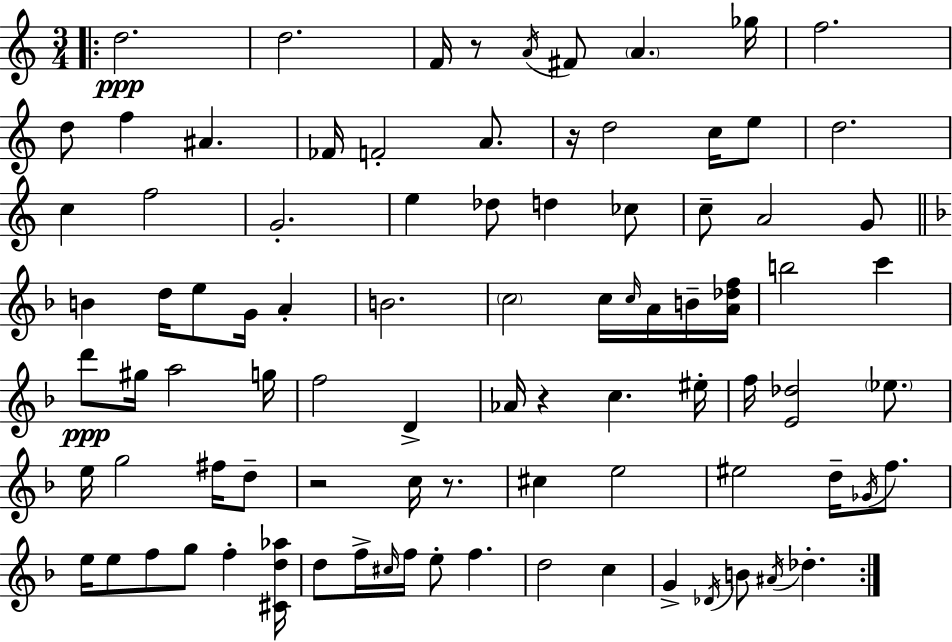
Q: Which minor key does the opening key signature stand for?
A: A minor